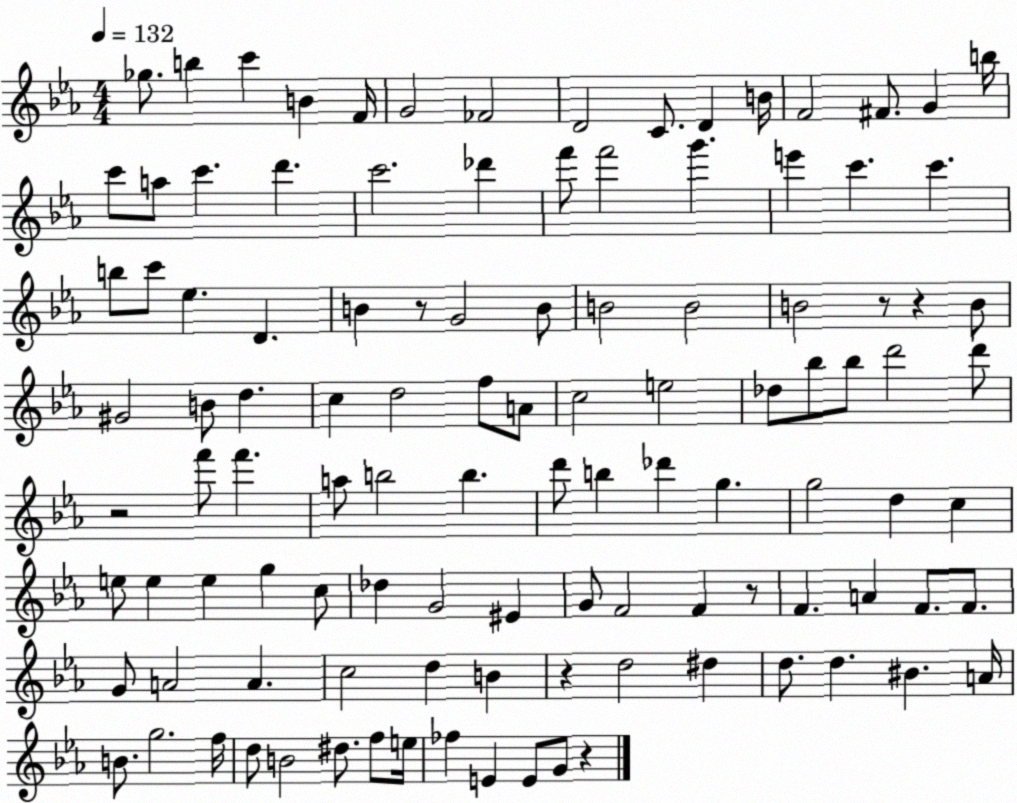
X:1
T:
M:4/4
L:1/8
Q:1/4=132
K:Eb
_g3/2 =b2 c'2 =B2 F/2 | G4 _F4 | D4 C3/2 D2 =B/2 | F4 ^F3/2 G2 =b/2 |
c' =a c'3 d'3 | c'6 _d'2 | f' f'4 g'3 | =e'2 c'3 c'3 |
=b c' e3 D3 | =B2 z G4 =B | =B4 =B4 | =B4 z z2 =B |
^G4 =B d3 | c2 d4 f =A | c4 =e4 | _d b b =d'4 =d' |
z4 f' f'3 | =a =b4 =b3 | d' =b2 _d'2 g3 | g4 d2 c2 |
=e =e2 =e2 g2 c | _d2 G4 ^E2 | G F4 F2 z | F3 =A2 F3/2 F3/2 |
G =A4 =A3 | c4 d2 =B2 | z2 d4 ^d2 | d3/2 d3 ^B3 =A/2 |
=B3/2 g6 f/2 | d =B4 ^d3/2 f =e/2 | _f2 =E2 =E G z2 |]